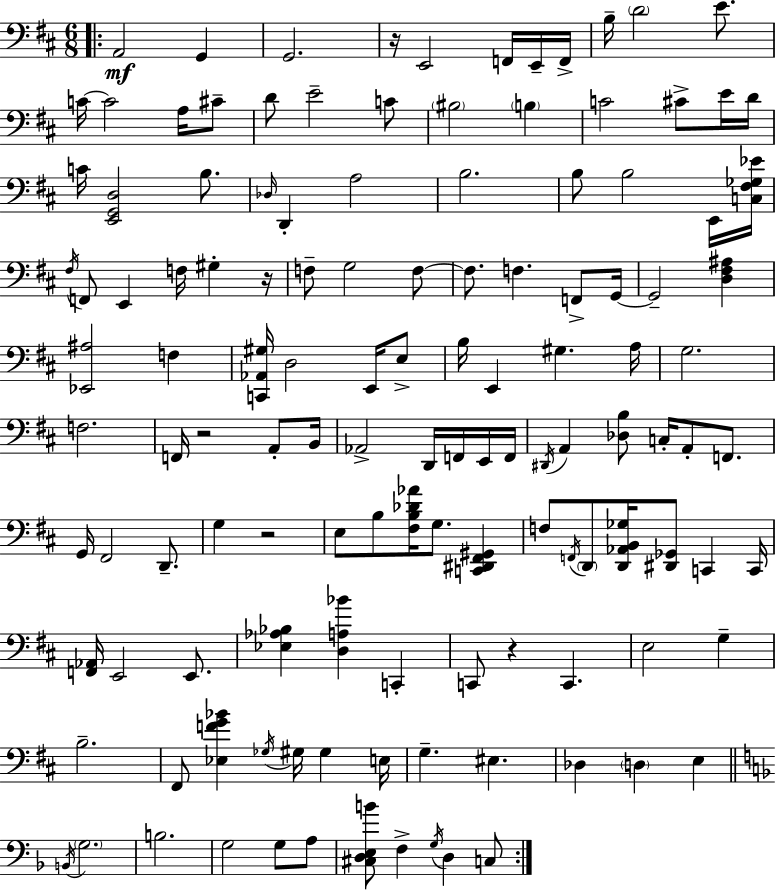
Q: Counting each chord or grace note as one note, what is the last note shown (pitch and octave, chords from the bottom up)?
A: C3